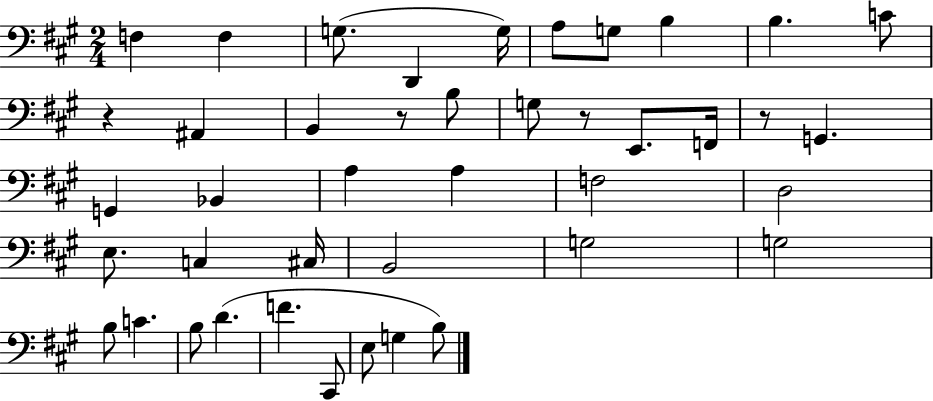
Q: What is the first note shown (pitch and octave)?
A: F3